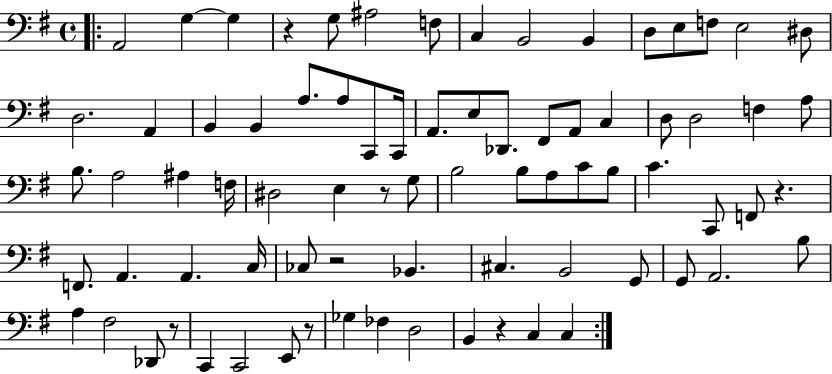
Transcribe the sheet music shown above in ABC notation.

X:1
T:
M:C
L:1/8
K:G clef=bass
|: A,,4 G,2- G,2 | z2 G, ^A,4 =F, | C,2 B,,4 B,,2 | D, E, =F, E,4 ^D, |
D,6 A,,2 | B,,2 B,,2 A,3/2 A, C,, C,,/2 | A,,3/2 E, _D,,3/2 F,, A,, C,2 | D, D,4 =F,2 A, |
B,3/2 A,4 ^A,2 =F,/2 | ^D,4 E,2 z G, | B,4 B, A, C B, | C3 C,, =F,, z3 |
=F,,3/2 A,,3 A,,3 C,/2 | _C, z4 _B,,3 | ^C,3 B,,4 G,, | G,, A,,6 B, |
A,2 F,4 _D,, z | C,,2 C,,4 E,, z | _G,2 _F,2 D,4 | B,,2 z2 C,2 C,2 :|